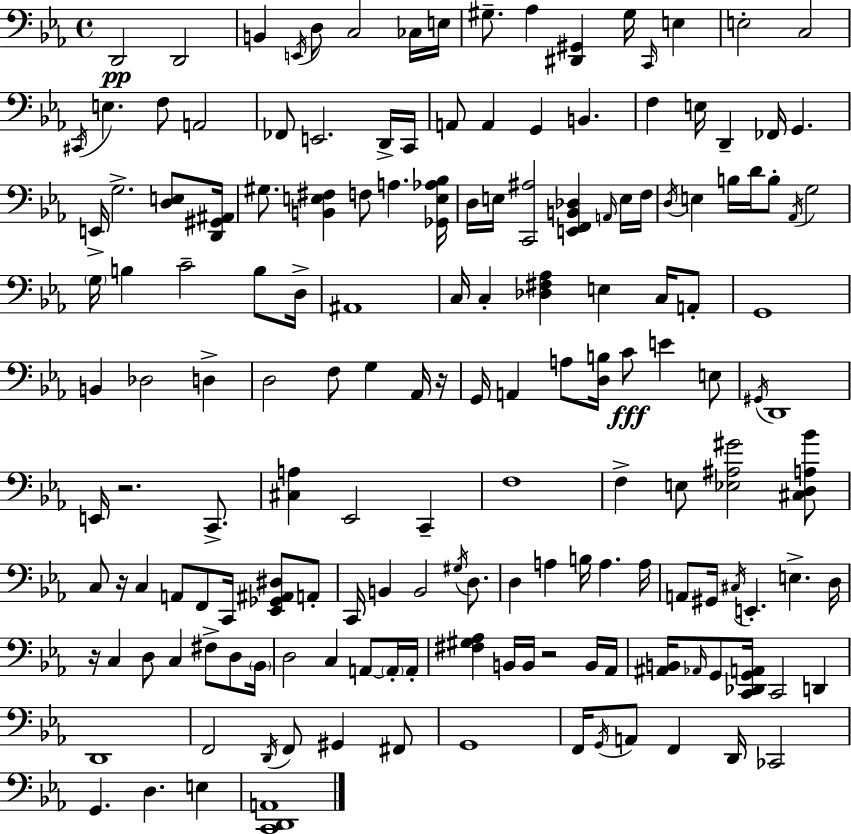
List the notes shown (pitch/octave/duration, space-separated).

D2/h D2/h B2/q {E2/s} D3/e C3/h Cb3/s E3/s G#3/e. Ab3/q [D#2,G#2]/q G#3/s {C2/s} E3/q E3/h C3/h {C#2/s} E3/q. F3/e A2/h Fb2/e E2/h. D2/s C2/s A2/e A2/q G2/q B2/q. F3/q E3/s D2/q Fb2/s G2/q. E2/s G3/h. [D3,E3]/e [D2,G#2,A#2]/s G#3/e. [B2,E3,F#3]/q F3/e A3/q. [Gb2,E3,Ab3,Bb3]/s D3/s E3/s [C2,A#3]/h [E2,F2,B2,Db3]/q {A2/s} E3/s F3/s {D3/s} E3/q B3/s D4/s B3/e {Ab2/s} G3/h G3/s B3/q C4/h B3/e D3/s A#2/w C3/s C3/q [Db3,F#3,Ab3]/q E3/q C3/s A2/e G2/w B2/q Db3/h D3/q D3/h F3/e G3/q Ab2/s R/s G2/s A2/q A3/e [D3,B3]/s C4/e E4/q E3/e {G#2/s} D2/w E2/s R/h. C2/e. [C#3,A3]/q Eb2/h C2/q F3/w F3/q E3/e [Eb3,A#3,G#4]/h [C#3,D3,A3,Bb4]/e C3/e R/s C3/q A2/e F2/e C2/s [Eb2,Gb2,A#2,D#3]/e A2/e C2/s B2/q B2/h {G#3/s} D3/e. D3/q A3/q B3/s A3/q. A3/s A2/e G#2/s {C#3/s} E2/q. E3/q. D3/s R/s C3/q D3/e C3/q F#3/e D3/e Bb2/s D3/h C3/q A2/e A2/s A2/s [F#3,G#3,Ab3]/q B2/s B2/s R/h B2/s Ab2/s [A#2,B2]/s {Ab2/s} G2/e [C2,Db2,G2,A2]/s C2/h D2/q D2/w F2/h {D2/s} F2/e G#2/q F#2/e G2/w F2/s {G2/s} A2/e F2/q D2/s Cb2/h G2/q. D3/q. E3/q [C2,D2,A2]/w